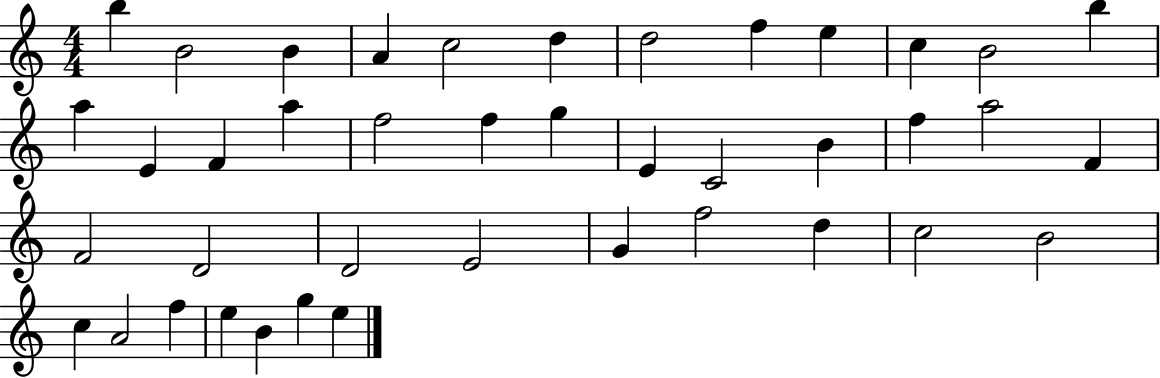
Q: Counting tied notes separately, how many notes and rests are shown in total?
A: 41